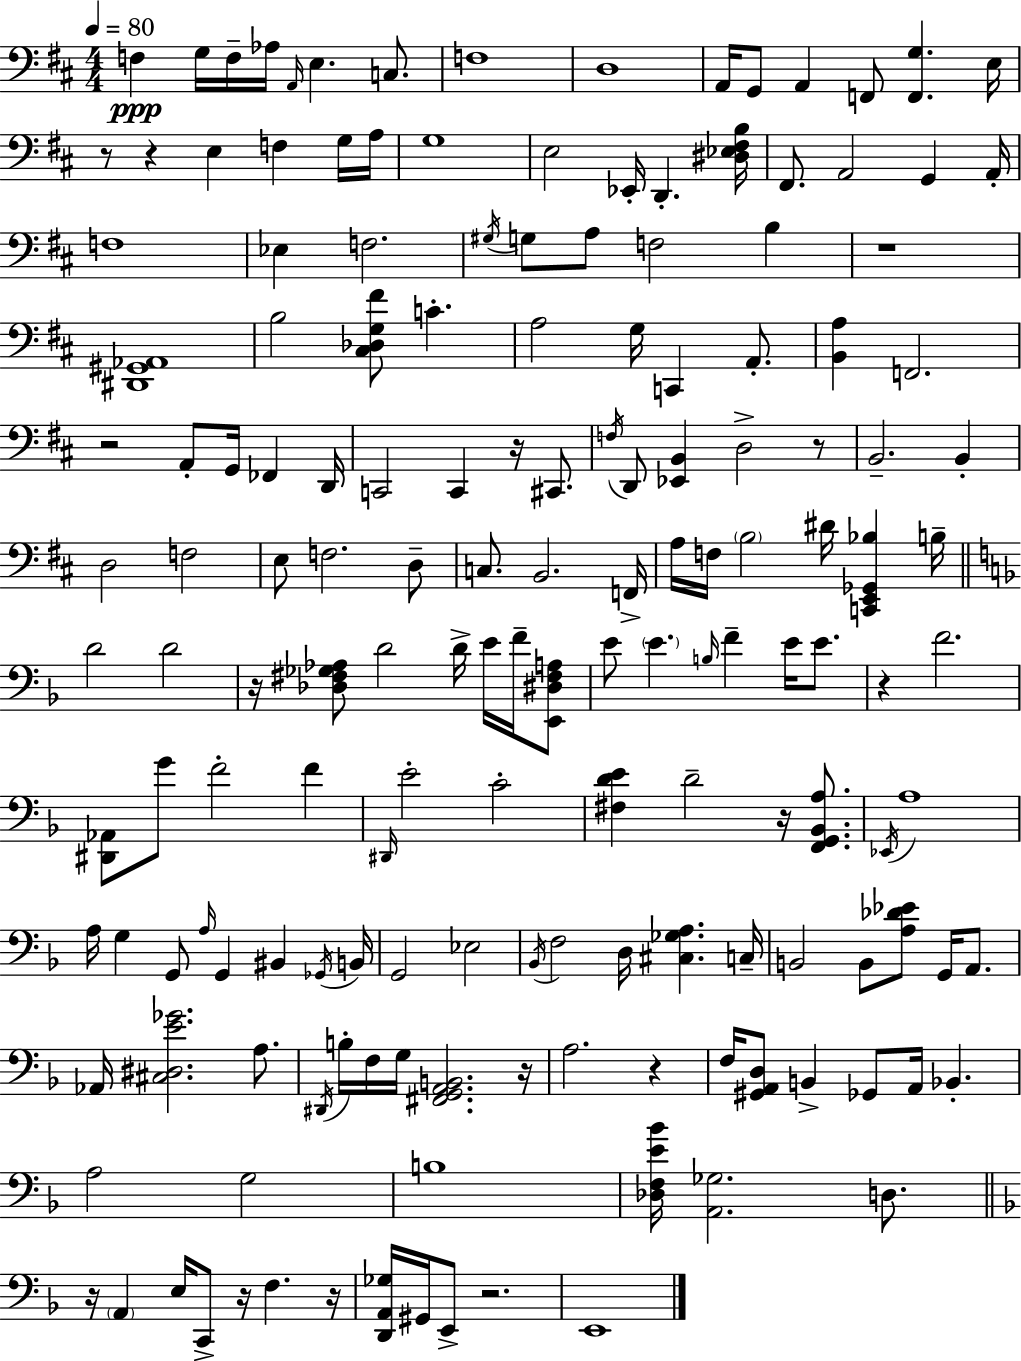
F3/q G3/s F3/s Ab3/s {A2/s} E3/q. C3/e. F3/w D3/w A2/s G2/e A2/q F2/e [F2,G3]/q. E3/s R/e R/q E3/q F3/q G3/s A3/s G3/w E3/h Eb2/s D2/q. [D#3,Eb3,F#3,B3]/s F#2/e. A2/h G2/q A2/s F3/w Eb3/q F3/h. {G#3/s} G3/e A3/e F3/h B3/q R/w [D#2,G#2,Ab2]/w B3/h [C#3,Db3,G3,F#4]/e C4/q. A3/h G3/s C2/q A2/e. [B2,A3]/q F2/h. R/h A2/e G2/s Fb2/q D2/s C2/h C2/q R/s C#2/e. {F3/s} D2/e [Eb2,B2]/q D3/h R/e B2/h. B2/q D3/h F3/h E3/e F3/h. D3/e C3/e. B2/h. F2/s A3/s F3/s B3/h D#4/s [C2,E2,Gb2,Bb3]/q B3/s D4/h D4/h R/s [Db3,F#3,Gb3,Ab3]/e D4/h D4/s E4/s F4/s [E2,D#3,F#3,A3]/e E4/e E4/q. {B3/s} F4/q E4/s E4/e. R/q F4/h. [D#2,Ab2]/e G4/e F4/h F4/q {D#2/s} E4/h C4/h [F#3,D4,E4]/q D4/h R/s [F2,G2,Bb2,A3]/e. {Eb2/s} A3/w A3/s G3/q G2/e {A3/s} G2/q B#2/q {Gb2/s} B2/s G2/h Eb3/h {Bb2/s} F3/h D3/s [C#3,Gb3,A3]/q. C3/s B2/h B2/e [A3,Db4,Eb4]/e G2/s A2/e. Ab2/s [C#3,D#3,E4,Gb4]/h. A3/e. {D#2/s} B3/s F3/s G3/s [F#2,G2,A2,B2]/h. R/s A3/h. R/q F3/s [G#2,A2,D3]/e B2/q Gb2/e A2/s Bb2/q. A3/h G3/h B3/w [Db3,F3,E4,Bb4]/s [A2,Gb3]/h. D3/e. R/s A2/q E3/s C2/e R/s F3/q. R/s [D2,A2,Gb3]/s G#2/s E2/e R/h. E2/w